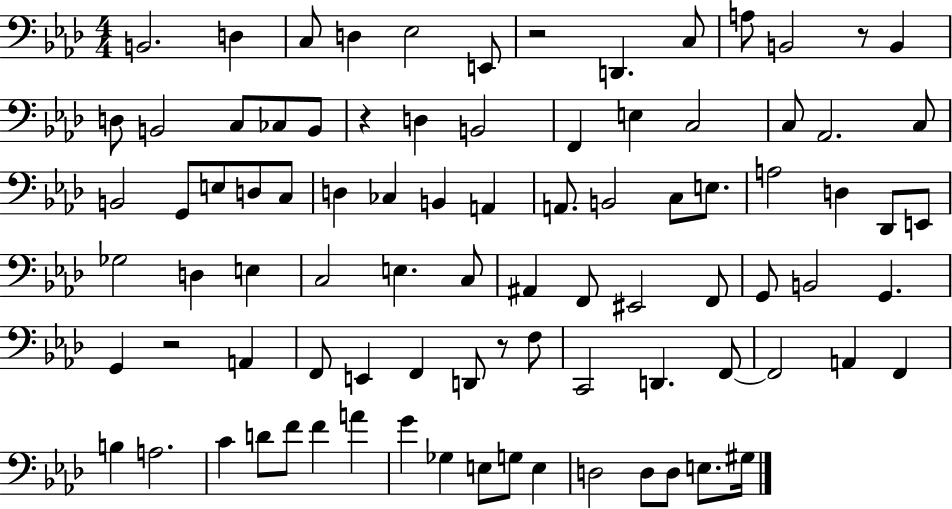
X:1
T:
M:4/4
L:1/8
K:Ab clef=bass
=B,,6 =D,2 | C, =D,2 E,4 =E,, | z4 =D,,3 C, | =A, =B,,4 z =B,,2 |
=D, =B,,4 C, _C, =B,, | z2 =D,2 =B,,4 | F,,2 =E,2 C,4 | C, A,,6 C, |
=B,,4 G,, =E, =D, C, | =D,2 _C,2 =B,,2 =A,,2 | =A,,3/2 =B,,4 C, =E,3/2 | =A,4 =D,2 _D,, =E,, |
_G,4 =D,2 =E,2 | C,4 =E,3 C, | ^A,,2 F,, ^E,,4 F,, | G,, =B,,4 G,,3 |
G,,2 z4 =A,,2 | F,, =E,,2 F,,2 =D,, z F, | C,,4 =D,,3 F,,- | F,,4 =A,,2 F,,2 |
=B,2 =A,6 | C2 =D F F2 =A2 | G2 _G,2 =E, =G, =E,2 | =D,4 =D, =D, =E,3/2 ^G,/2 |]